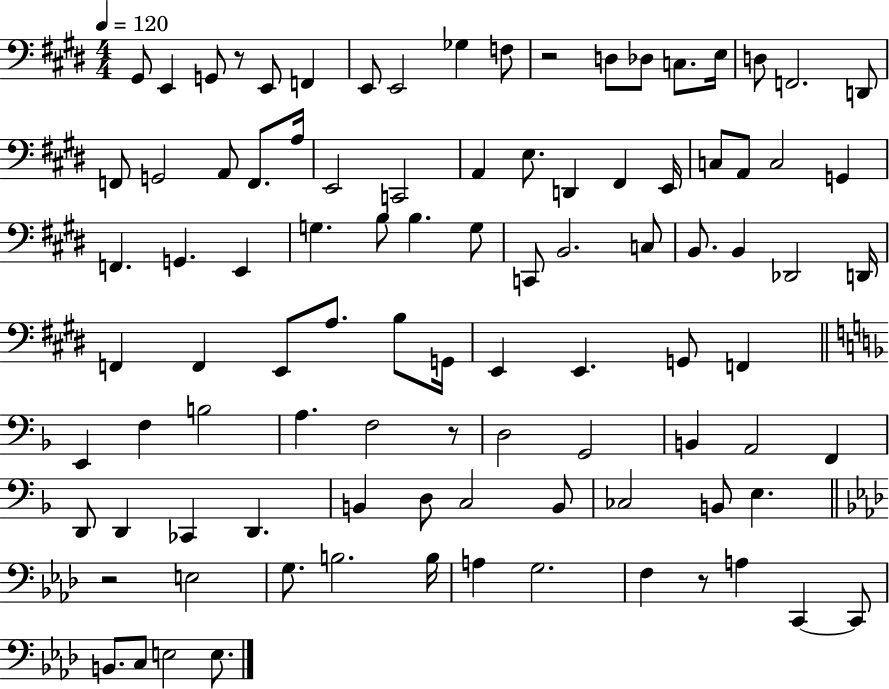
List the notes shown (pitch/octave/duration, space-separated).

G#2/e E2/q G2/e R/e E2/e F2/q E2/e E2/h Gb3/q F3/e R/h D3/e Db3/e C3/e. E3/s D3/e F2/h. D2/e F2/e G2/h A2/e F2/e. A3/s E2/h C2/h A2/q E3/e. D2/q F#2/q E2/s C3/e A2/e C3/h G2/q F2/q. G2/q. E2/q G3/q. B3/e B3/q. G3/e C2/e B2/h. C3/e B2/e. B2/q Db2/h D2/s F2/q F2/q E2/e A3/e. B3/e G2/s E2/q E2/q. G2/e F2/q E2/q F3/q B3/h A3/q. F3/h R/e D3/h G2/h B2/q A2/h F2/q D2/e D2/q Cb2/q D2/q. B2/q D3/e C3/h B2/e Cb3/h B2/e E3/q. R/h E3/h G3/e. B3/h. B3/s A3/q G3/h. F3/q R/e A3/q C2/q C2/e B2/e. C3/e E3/h E3/e.